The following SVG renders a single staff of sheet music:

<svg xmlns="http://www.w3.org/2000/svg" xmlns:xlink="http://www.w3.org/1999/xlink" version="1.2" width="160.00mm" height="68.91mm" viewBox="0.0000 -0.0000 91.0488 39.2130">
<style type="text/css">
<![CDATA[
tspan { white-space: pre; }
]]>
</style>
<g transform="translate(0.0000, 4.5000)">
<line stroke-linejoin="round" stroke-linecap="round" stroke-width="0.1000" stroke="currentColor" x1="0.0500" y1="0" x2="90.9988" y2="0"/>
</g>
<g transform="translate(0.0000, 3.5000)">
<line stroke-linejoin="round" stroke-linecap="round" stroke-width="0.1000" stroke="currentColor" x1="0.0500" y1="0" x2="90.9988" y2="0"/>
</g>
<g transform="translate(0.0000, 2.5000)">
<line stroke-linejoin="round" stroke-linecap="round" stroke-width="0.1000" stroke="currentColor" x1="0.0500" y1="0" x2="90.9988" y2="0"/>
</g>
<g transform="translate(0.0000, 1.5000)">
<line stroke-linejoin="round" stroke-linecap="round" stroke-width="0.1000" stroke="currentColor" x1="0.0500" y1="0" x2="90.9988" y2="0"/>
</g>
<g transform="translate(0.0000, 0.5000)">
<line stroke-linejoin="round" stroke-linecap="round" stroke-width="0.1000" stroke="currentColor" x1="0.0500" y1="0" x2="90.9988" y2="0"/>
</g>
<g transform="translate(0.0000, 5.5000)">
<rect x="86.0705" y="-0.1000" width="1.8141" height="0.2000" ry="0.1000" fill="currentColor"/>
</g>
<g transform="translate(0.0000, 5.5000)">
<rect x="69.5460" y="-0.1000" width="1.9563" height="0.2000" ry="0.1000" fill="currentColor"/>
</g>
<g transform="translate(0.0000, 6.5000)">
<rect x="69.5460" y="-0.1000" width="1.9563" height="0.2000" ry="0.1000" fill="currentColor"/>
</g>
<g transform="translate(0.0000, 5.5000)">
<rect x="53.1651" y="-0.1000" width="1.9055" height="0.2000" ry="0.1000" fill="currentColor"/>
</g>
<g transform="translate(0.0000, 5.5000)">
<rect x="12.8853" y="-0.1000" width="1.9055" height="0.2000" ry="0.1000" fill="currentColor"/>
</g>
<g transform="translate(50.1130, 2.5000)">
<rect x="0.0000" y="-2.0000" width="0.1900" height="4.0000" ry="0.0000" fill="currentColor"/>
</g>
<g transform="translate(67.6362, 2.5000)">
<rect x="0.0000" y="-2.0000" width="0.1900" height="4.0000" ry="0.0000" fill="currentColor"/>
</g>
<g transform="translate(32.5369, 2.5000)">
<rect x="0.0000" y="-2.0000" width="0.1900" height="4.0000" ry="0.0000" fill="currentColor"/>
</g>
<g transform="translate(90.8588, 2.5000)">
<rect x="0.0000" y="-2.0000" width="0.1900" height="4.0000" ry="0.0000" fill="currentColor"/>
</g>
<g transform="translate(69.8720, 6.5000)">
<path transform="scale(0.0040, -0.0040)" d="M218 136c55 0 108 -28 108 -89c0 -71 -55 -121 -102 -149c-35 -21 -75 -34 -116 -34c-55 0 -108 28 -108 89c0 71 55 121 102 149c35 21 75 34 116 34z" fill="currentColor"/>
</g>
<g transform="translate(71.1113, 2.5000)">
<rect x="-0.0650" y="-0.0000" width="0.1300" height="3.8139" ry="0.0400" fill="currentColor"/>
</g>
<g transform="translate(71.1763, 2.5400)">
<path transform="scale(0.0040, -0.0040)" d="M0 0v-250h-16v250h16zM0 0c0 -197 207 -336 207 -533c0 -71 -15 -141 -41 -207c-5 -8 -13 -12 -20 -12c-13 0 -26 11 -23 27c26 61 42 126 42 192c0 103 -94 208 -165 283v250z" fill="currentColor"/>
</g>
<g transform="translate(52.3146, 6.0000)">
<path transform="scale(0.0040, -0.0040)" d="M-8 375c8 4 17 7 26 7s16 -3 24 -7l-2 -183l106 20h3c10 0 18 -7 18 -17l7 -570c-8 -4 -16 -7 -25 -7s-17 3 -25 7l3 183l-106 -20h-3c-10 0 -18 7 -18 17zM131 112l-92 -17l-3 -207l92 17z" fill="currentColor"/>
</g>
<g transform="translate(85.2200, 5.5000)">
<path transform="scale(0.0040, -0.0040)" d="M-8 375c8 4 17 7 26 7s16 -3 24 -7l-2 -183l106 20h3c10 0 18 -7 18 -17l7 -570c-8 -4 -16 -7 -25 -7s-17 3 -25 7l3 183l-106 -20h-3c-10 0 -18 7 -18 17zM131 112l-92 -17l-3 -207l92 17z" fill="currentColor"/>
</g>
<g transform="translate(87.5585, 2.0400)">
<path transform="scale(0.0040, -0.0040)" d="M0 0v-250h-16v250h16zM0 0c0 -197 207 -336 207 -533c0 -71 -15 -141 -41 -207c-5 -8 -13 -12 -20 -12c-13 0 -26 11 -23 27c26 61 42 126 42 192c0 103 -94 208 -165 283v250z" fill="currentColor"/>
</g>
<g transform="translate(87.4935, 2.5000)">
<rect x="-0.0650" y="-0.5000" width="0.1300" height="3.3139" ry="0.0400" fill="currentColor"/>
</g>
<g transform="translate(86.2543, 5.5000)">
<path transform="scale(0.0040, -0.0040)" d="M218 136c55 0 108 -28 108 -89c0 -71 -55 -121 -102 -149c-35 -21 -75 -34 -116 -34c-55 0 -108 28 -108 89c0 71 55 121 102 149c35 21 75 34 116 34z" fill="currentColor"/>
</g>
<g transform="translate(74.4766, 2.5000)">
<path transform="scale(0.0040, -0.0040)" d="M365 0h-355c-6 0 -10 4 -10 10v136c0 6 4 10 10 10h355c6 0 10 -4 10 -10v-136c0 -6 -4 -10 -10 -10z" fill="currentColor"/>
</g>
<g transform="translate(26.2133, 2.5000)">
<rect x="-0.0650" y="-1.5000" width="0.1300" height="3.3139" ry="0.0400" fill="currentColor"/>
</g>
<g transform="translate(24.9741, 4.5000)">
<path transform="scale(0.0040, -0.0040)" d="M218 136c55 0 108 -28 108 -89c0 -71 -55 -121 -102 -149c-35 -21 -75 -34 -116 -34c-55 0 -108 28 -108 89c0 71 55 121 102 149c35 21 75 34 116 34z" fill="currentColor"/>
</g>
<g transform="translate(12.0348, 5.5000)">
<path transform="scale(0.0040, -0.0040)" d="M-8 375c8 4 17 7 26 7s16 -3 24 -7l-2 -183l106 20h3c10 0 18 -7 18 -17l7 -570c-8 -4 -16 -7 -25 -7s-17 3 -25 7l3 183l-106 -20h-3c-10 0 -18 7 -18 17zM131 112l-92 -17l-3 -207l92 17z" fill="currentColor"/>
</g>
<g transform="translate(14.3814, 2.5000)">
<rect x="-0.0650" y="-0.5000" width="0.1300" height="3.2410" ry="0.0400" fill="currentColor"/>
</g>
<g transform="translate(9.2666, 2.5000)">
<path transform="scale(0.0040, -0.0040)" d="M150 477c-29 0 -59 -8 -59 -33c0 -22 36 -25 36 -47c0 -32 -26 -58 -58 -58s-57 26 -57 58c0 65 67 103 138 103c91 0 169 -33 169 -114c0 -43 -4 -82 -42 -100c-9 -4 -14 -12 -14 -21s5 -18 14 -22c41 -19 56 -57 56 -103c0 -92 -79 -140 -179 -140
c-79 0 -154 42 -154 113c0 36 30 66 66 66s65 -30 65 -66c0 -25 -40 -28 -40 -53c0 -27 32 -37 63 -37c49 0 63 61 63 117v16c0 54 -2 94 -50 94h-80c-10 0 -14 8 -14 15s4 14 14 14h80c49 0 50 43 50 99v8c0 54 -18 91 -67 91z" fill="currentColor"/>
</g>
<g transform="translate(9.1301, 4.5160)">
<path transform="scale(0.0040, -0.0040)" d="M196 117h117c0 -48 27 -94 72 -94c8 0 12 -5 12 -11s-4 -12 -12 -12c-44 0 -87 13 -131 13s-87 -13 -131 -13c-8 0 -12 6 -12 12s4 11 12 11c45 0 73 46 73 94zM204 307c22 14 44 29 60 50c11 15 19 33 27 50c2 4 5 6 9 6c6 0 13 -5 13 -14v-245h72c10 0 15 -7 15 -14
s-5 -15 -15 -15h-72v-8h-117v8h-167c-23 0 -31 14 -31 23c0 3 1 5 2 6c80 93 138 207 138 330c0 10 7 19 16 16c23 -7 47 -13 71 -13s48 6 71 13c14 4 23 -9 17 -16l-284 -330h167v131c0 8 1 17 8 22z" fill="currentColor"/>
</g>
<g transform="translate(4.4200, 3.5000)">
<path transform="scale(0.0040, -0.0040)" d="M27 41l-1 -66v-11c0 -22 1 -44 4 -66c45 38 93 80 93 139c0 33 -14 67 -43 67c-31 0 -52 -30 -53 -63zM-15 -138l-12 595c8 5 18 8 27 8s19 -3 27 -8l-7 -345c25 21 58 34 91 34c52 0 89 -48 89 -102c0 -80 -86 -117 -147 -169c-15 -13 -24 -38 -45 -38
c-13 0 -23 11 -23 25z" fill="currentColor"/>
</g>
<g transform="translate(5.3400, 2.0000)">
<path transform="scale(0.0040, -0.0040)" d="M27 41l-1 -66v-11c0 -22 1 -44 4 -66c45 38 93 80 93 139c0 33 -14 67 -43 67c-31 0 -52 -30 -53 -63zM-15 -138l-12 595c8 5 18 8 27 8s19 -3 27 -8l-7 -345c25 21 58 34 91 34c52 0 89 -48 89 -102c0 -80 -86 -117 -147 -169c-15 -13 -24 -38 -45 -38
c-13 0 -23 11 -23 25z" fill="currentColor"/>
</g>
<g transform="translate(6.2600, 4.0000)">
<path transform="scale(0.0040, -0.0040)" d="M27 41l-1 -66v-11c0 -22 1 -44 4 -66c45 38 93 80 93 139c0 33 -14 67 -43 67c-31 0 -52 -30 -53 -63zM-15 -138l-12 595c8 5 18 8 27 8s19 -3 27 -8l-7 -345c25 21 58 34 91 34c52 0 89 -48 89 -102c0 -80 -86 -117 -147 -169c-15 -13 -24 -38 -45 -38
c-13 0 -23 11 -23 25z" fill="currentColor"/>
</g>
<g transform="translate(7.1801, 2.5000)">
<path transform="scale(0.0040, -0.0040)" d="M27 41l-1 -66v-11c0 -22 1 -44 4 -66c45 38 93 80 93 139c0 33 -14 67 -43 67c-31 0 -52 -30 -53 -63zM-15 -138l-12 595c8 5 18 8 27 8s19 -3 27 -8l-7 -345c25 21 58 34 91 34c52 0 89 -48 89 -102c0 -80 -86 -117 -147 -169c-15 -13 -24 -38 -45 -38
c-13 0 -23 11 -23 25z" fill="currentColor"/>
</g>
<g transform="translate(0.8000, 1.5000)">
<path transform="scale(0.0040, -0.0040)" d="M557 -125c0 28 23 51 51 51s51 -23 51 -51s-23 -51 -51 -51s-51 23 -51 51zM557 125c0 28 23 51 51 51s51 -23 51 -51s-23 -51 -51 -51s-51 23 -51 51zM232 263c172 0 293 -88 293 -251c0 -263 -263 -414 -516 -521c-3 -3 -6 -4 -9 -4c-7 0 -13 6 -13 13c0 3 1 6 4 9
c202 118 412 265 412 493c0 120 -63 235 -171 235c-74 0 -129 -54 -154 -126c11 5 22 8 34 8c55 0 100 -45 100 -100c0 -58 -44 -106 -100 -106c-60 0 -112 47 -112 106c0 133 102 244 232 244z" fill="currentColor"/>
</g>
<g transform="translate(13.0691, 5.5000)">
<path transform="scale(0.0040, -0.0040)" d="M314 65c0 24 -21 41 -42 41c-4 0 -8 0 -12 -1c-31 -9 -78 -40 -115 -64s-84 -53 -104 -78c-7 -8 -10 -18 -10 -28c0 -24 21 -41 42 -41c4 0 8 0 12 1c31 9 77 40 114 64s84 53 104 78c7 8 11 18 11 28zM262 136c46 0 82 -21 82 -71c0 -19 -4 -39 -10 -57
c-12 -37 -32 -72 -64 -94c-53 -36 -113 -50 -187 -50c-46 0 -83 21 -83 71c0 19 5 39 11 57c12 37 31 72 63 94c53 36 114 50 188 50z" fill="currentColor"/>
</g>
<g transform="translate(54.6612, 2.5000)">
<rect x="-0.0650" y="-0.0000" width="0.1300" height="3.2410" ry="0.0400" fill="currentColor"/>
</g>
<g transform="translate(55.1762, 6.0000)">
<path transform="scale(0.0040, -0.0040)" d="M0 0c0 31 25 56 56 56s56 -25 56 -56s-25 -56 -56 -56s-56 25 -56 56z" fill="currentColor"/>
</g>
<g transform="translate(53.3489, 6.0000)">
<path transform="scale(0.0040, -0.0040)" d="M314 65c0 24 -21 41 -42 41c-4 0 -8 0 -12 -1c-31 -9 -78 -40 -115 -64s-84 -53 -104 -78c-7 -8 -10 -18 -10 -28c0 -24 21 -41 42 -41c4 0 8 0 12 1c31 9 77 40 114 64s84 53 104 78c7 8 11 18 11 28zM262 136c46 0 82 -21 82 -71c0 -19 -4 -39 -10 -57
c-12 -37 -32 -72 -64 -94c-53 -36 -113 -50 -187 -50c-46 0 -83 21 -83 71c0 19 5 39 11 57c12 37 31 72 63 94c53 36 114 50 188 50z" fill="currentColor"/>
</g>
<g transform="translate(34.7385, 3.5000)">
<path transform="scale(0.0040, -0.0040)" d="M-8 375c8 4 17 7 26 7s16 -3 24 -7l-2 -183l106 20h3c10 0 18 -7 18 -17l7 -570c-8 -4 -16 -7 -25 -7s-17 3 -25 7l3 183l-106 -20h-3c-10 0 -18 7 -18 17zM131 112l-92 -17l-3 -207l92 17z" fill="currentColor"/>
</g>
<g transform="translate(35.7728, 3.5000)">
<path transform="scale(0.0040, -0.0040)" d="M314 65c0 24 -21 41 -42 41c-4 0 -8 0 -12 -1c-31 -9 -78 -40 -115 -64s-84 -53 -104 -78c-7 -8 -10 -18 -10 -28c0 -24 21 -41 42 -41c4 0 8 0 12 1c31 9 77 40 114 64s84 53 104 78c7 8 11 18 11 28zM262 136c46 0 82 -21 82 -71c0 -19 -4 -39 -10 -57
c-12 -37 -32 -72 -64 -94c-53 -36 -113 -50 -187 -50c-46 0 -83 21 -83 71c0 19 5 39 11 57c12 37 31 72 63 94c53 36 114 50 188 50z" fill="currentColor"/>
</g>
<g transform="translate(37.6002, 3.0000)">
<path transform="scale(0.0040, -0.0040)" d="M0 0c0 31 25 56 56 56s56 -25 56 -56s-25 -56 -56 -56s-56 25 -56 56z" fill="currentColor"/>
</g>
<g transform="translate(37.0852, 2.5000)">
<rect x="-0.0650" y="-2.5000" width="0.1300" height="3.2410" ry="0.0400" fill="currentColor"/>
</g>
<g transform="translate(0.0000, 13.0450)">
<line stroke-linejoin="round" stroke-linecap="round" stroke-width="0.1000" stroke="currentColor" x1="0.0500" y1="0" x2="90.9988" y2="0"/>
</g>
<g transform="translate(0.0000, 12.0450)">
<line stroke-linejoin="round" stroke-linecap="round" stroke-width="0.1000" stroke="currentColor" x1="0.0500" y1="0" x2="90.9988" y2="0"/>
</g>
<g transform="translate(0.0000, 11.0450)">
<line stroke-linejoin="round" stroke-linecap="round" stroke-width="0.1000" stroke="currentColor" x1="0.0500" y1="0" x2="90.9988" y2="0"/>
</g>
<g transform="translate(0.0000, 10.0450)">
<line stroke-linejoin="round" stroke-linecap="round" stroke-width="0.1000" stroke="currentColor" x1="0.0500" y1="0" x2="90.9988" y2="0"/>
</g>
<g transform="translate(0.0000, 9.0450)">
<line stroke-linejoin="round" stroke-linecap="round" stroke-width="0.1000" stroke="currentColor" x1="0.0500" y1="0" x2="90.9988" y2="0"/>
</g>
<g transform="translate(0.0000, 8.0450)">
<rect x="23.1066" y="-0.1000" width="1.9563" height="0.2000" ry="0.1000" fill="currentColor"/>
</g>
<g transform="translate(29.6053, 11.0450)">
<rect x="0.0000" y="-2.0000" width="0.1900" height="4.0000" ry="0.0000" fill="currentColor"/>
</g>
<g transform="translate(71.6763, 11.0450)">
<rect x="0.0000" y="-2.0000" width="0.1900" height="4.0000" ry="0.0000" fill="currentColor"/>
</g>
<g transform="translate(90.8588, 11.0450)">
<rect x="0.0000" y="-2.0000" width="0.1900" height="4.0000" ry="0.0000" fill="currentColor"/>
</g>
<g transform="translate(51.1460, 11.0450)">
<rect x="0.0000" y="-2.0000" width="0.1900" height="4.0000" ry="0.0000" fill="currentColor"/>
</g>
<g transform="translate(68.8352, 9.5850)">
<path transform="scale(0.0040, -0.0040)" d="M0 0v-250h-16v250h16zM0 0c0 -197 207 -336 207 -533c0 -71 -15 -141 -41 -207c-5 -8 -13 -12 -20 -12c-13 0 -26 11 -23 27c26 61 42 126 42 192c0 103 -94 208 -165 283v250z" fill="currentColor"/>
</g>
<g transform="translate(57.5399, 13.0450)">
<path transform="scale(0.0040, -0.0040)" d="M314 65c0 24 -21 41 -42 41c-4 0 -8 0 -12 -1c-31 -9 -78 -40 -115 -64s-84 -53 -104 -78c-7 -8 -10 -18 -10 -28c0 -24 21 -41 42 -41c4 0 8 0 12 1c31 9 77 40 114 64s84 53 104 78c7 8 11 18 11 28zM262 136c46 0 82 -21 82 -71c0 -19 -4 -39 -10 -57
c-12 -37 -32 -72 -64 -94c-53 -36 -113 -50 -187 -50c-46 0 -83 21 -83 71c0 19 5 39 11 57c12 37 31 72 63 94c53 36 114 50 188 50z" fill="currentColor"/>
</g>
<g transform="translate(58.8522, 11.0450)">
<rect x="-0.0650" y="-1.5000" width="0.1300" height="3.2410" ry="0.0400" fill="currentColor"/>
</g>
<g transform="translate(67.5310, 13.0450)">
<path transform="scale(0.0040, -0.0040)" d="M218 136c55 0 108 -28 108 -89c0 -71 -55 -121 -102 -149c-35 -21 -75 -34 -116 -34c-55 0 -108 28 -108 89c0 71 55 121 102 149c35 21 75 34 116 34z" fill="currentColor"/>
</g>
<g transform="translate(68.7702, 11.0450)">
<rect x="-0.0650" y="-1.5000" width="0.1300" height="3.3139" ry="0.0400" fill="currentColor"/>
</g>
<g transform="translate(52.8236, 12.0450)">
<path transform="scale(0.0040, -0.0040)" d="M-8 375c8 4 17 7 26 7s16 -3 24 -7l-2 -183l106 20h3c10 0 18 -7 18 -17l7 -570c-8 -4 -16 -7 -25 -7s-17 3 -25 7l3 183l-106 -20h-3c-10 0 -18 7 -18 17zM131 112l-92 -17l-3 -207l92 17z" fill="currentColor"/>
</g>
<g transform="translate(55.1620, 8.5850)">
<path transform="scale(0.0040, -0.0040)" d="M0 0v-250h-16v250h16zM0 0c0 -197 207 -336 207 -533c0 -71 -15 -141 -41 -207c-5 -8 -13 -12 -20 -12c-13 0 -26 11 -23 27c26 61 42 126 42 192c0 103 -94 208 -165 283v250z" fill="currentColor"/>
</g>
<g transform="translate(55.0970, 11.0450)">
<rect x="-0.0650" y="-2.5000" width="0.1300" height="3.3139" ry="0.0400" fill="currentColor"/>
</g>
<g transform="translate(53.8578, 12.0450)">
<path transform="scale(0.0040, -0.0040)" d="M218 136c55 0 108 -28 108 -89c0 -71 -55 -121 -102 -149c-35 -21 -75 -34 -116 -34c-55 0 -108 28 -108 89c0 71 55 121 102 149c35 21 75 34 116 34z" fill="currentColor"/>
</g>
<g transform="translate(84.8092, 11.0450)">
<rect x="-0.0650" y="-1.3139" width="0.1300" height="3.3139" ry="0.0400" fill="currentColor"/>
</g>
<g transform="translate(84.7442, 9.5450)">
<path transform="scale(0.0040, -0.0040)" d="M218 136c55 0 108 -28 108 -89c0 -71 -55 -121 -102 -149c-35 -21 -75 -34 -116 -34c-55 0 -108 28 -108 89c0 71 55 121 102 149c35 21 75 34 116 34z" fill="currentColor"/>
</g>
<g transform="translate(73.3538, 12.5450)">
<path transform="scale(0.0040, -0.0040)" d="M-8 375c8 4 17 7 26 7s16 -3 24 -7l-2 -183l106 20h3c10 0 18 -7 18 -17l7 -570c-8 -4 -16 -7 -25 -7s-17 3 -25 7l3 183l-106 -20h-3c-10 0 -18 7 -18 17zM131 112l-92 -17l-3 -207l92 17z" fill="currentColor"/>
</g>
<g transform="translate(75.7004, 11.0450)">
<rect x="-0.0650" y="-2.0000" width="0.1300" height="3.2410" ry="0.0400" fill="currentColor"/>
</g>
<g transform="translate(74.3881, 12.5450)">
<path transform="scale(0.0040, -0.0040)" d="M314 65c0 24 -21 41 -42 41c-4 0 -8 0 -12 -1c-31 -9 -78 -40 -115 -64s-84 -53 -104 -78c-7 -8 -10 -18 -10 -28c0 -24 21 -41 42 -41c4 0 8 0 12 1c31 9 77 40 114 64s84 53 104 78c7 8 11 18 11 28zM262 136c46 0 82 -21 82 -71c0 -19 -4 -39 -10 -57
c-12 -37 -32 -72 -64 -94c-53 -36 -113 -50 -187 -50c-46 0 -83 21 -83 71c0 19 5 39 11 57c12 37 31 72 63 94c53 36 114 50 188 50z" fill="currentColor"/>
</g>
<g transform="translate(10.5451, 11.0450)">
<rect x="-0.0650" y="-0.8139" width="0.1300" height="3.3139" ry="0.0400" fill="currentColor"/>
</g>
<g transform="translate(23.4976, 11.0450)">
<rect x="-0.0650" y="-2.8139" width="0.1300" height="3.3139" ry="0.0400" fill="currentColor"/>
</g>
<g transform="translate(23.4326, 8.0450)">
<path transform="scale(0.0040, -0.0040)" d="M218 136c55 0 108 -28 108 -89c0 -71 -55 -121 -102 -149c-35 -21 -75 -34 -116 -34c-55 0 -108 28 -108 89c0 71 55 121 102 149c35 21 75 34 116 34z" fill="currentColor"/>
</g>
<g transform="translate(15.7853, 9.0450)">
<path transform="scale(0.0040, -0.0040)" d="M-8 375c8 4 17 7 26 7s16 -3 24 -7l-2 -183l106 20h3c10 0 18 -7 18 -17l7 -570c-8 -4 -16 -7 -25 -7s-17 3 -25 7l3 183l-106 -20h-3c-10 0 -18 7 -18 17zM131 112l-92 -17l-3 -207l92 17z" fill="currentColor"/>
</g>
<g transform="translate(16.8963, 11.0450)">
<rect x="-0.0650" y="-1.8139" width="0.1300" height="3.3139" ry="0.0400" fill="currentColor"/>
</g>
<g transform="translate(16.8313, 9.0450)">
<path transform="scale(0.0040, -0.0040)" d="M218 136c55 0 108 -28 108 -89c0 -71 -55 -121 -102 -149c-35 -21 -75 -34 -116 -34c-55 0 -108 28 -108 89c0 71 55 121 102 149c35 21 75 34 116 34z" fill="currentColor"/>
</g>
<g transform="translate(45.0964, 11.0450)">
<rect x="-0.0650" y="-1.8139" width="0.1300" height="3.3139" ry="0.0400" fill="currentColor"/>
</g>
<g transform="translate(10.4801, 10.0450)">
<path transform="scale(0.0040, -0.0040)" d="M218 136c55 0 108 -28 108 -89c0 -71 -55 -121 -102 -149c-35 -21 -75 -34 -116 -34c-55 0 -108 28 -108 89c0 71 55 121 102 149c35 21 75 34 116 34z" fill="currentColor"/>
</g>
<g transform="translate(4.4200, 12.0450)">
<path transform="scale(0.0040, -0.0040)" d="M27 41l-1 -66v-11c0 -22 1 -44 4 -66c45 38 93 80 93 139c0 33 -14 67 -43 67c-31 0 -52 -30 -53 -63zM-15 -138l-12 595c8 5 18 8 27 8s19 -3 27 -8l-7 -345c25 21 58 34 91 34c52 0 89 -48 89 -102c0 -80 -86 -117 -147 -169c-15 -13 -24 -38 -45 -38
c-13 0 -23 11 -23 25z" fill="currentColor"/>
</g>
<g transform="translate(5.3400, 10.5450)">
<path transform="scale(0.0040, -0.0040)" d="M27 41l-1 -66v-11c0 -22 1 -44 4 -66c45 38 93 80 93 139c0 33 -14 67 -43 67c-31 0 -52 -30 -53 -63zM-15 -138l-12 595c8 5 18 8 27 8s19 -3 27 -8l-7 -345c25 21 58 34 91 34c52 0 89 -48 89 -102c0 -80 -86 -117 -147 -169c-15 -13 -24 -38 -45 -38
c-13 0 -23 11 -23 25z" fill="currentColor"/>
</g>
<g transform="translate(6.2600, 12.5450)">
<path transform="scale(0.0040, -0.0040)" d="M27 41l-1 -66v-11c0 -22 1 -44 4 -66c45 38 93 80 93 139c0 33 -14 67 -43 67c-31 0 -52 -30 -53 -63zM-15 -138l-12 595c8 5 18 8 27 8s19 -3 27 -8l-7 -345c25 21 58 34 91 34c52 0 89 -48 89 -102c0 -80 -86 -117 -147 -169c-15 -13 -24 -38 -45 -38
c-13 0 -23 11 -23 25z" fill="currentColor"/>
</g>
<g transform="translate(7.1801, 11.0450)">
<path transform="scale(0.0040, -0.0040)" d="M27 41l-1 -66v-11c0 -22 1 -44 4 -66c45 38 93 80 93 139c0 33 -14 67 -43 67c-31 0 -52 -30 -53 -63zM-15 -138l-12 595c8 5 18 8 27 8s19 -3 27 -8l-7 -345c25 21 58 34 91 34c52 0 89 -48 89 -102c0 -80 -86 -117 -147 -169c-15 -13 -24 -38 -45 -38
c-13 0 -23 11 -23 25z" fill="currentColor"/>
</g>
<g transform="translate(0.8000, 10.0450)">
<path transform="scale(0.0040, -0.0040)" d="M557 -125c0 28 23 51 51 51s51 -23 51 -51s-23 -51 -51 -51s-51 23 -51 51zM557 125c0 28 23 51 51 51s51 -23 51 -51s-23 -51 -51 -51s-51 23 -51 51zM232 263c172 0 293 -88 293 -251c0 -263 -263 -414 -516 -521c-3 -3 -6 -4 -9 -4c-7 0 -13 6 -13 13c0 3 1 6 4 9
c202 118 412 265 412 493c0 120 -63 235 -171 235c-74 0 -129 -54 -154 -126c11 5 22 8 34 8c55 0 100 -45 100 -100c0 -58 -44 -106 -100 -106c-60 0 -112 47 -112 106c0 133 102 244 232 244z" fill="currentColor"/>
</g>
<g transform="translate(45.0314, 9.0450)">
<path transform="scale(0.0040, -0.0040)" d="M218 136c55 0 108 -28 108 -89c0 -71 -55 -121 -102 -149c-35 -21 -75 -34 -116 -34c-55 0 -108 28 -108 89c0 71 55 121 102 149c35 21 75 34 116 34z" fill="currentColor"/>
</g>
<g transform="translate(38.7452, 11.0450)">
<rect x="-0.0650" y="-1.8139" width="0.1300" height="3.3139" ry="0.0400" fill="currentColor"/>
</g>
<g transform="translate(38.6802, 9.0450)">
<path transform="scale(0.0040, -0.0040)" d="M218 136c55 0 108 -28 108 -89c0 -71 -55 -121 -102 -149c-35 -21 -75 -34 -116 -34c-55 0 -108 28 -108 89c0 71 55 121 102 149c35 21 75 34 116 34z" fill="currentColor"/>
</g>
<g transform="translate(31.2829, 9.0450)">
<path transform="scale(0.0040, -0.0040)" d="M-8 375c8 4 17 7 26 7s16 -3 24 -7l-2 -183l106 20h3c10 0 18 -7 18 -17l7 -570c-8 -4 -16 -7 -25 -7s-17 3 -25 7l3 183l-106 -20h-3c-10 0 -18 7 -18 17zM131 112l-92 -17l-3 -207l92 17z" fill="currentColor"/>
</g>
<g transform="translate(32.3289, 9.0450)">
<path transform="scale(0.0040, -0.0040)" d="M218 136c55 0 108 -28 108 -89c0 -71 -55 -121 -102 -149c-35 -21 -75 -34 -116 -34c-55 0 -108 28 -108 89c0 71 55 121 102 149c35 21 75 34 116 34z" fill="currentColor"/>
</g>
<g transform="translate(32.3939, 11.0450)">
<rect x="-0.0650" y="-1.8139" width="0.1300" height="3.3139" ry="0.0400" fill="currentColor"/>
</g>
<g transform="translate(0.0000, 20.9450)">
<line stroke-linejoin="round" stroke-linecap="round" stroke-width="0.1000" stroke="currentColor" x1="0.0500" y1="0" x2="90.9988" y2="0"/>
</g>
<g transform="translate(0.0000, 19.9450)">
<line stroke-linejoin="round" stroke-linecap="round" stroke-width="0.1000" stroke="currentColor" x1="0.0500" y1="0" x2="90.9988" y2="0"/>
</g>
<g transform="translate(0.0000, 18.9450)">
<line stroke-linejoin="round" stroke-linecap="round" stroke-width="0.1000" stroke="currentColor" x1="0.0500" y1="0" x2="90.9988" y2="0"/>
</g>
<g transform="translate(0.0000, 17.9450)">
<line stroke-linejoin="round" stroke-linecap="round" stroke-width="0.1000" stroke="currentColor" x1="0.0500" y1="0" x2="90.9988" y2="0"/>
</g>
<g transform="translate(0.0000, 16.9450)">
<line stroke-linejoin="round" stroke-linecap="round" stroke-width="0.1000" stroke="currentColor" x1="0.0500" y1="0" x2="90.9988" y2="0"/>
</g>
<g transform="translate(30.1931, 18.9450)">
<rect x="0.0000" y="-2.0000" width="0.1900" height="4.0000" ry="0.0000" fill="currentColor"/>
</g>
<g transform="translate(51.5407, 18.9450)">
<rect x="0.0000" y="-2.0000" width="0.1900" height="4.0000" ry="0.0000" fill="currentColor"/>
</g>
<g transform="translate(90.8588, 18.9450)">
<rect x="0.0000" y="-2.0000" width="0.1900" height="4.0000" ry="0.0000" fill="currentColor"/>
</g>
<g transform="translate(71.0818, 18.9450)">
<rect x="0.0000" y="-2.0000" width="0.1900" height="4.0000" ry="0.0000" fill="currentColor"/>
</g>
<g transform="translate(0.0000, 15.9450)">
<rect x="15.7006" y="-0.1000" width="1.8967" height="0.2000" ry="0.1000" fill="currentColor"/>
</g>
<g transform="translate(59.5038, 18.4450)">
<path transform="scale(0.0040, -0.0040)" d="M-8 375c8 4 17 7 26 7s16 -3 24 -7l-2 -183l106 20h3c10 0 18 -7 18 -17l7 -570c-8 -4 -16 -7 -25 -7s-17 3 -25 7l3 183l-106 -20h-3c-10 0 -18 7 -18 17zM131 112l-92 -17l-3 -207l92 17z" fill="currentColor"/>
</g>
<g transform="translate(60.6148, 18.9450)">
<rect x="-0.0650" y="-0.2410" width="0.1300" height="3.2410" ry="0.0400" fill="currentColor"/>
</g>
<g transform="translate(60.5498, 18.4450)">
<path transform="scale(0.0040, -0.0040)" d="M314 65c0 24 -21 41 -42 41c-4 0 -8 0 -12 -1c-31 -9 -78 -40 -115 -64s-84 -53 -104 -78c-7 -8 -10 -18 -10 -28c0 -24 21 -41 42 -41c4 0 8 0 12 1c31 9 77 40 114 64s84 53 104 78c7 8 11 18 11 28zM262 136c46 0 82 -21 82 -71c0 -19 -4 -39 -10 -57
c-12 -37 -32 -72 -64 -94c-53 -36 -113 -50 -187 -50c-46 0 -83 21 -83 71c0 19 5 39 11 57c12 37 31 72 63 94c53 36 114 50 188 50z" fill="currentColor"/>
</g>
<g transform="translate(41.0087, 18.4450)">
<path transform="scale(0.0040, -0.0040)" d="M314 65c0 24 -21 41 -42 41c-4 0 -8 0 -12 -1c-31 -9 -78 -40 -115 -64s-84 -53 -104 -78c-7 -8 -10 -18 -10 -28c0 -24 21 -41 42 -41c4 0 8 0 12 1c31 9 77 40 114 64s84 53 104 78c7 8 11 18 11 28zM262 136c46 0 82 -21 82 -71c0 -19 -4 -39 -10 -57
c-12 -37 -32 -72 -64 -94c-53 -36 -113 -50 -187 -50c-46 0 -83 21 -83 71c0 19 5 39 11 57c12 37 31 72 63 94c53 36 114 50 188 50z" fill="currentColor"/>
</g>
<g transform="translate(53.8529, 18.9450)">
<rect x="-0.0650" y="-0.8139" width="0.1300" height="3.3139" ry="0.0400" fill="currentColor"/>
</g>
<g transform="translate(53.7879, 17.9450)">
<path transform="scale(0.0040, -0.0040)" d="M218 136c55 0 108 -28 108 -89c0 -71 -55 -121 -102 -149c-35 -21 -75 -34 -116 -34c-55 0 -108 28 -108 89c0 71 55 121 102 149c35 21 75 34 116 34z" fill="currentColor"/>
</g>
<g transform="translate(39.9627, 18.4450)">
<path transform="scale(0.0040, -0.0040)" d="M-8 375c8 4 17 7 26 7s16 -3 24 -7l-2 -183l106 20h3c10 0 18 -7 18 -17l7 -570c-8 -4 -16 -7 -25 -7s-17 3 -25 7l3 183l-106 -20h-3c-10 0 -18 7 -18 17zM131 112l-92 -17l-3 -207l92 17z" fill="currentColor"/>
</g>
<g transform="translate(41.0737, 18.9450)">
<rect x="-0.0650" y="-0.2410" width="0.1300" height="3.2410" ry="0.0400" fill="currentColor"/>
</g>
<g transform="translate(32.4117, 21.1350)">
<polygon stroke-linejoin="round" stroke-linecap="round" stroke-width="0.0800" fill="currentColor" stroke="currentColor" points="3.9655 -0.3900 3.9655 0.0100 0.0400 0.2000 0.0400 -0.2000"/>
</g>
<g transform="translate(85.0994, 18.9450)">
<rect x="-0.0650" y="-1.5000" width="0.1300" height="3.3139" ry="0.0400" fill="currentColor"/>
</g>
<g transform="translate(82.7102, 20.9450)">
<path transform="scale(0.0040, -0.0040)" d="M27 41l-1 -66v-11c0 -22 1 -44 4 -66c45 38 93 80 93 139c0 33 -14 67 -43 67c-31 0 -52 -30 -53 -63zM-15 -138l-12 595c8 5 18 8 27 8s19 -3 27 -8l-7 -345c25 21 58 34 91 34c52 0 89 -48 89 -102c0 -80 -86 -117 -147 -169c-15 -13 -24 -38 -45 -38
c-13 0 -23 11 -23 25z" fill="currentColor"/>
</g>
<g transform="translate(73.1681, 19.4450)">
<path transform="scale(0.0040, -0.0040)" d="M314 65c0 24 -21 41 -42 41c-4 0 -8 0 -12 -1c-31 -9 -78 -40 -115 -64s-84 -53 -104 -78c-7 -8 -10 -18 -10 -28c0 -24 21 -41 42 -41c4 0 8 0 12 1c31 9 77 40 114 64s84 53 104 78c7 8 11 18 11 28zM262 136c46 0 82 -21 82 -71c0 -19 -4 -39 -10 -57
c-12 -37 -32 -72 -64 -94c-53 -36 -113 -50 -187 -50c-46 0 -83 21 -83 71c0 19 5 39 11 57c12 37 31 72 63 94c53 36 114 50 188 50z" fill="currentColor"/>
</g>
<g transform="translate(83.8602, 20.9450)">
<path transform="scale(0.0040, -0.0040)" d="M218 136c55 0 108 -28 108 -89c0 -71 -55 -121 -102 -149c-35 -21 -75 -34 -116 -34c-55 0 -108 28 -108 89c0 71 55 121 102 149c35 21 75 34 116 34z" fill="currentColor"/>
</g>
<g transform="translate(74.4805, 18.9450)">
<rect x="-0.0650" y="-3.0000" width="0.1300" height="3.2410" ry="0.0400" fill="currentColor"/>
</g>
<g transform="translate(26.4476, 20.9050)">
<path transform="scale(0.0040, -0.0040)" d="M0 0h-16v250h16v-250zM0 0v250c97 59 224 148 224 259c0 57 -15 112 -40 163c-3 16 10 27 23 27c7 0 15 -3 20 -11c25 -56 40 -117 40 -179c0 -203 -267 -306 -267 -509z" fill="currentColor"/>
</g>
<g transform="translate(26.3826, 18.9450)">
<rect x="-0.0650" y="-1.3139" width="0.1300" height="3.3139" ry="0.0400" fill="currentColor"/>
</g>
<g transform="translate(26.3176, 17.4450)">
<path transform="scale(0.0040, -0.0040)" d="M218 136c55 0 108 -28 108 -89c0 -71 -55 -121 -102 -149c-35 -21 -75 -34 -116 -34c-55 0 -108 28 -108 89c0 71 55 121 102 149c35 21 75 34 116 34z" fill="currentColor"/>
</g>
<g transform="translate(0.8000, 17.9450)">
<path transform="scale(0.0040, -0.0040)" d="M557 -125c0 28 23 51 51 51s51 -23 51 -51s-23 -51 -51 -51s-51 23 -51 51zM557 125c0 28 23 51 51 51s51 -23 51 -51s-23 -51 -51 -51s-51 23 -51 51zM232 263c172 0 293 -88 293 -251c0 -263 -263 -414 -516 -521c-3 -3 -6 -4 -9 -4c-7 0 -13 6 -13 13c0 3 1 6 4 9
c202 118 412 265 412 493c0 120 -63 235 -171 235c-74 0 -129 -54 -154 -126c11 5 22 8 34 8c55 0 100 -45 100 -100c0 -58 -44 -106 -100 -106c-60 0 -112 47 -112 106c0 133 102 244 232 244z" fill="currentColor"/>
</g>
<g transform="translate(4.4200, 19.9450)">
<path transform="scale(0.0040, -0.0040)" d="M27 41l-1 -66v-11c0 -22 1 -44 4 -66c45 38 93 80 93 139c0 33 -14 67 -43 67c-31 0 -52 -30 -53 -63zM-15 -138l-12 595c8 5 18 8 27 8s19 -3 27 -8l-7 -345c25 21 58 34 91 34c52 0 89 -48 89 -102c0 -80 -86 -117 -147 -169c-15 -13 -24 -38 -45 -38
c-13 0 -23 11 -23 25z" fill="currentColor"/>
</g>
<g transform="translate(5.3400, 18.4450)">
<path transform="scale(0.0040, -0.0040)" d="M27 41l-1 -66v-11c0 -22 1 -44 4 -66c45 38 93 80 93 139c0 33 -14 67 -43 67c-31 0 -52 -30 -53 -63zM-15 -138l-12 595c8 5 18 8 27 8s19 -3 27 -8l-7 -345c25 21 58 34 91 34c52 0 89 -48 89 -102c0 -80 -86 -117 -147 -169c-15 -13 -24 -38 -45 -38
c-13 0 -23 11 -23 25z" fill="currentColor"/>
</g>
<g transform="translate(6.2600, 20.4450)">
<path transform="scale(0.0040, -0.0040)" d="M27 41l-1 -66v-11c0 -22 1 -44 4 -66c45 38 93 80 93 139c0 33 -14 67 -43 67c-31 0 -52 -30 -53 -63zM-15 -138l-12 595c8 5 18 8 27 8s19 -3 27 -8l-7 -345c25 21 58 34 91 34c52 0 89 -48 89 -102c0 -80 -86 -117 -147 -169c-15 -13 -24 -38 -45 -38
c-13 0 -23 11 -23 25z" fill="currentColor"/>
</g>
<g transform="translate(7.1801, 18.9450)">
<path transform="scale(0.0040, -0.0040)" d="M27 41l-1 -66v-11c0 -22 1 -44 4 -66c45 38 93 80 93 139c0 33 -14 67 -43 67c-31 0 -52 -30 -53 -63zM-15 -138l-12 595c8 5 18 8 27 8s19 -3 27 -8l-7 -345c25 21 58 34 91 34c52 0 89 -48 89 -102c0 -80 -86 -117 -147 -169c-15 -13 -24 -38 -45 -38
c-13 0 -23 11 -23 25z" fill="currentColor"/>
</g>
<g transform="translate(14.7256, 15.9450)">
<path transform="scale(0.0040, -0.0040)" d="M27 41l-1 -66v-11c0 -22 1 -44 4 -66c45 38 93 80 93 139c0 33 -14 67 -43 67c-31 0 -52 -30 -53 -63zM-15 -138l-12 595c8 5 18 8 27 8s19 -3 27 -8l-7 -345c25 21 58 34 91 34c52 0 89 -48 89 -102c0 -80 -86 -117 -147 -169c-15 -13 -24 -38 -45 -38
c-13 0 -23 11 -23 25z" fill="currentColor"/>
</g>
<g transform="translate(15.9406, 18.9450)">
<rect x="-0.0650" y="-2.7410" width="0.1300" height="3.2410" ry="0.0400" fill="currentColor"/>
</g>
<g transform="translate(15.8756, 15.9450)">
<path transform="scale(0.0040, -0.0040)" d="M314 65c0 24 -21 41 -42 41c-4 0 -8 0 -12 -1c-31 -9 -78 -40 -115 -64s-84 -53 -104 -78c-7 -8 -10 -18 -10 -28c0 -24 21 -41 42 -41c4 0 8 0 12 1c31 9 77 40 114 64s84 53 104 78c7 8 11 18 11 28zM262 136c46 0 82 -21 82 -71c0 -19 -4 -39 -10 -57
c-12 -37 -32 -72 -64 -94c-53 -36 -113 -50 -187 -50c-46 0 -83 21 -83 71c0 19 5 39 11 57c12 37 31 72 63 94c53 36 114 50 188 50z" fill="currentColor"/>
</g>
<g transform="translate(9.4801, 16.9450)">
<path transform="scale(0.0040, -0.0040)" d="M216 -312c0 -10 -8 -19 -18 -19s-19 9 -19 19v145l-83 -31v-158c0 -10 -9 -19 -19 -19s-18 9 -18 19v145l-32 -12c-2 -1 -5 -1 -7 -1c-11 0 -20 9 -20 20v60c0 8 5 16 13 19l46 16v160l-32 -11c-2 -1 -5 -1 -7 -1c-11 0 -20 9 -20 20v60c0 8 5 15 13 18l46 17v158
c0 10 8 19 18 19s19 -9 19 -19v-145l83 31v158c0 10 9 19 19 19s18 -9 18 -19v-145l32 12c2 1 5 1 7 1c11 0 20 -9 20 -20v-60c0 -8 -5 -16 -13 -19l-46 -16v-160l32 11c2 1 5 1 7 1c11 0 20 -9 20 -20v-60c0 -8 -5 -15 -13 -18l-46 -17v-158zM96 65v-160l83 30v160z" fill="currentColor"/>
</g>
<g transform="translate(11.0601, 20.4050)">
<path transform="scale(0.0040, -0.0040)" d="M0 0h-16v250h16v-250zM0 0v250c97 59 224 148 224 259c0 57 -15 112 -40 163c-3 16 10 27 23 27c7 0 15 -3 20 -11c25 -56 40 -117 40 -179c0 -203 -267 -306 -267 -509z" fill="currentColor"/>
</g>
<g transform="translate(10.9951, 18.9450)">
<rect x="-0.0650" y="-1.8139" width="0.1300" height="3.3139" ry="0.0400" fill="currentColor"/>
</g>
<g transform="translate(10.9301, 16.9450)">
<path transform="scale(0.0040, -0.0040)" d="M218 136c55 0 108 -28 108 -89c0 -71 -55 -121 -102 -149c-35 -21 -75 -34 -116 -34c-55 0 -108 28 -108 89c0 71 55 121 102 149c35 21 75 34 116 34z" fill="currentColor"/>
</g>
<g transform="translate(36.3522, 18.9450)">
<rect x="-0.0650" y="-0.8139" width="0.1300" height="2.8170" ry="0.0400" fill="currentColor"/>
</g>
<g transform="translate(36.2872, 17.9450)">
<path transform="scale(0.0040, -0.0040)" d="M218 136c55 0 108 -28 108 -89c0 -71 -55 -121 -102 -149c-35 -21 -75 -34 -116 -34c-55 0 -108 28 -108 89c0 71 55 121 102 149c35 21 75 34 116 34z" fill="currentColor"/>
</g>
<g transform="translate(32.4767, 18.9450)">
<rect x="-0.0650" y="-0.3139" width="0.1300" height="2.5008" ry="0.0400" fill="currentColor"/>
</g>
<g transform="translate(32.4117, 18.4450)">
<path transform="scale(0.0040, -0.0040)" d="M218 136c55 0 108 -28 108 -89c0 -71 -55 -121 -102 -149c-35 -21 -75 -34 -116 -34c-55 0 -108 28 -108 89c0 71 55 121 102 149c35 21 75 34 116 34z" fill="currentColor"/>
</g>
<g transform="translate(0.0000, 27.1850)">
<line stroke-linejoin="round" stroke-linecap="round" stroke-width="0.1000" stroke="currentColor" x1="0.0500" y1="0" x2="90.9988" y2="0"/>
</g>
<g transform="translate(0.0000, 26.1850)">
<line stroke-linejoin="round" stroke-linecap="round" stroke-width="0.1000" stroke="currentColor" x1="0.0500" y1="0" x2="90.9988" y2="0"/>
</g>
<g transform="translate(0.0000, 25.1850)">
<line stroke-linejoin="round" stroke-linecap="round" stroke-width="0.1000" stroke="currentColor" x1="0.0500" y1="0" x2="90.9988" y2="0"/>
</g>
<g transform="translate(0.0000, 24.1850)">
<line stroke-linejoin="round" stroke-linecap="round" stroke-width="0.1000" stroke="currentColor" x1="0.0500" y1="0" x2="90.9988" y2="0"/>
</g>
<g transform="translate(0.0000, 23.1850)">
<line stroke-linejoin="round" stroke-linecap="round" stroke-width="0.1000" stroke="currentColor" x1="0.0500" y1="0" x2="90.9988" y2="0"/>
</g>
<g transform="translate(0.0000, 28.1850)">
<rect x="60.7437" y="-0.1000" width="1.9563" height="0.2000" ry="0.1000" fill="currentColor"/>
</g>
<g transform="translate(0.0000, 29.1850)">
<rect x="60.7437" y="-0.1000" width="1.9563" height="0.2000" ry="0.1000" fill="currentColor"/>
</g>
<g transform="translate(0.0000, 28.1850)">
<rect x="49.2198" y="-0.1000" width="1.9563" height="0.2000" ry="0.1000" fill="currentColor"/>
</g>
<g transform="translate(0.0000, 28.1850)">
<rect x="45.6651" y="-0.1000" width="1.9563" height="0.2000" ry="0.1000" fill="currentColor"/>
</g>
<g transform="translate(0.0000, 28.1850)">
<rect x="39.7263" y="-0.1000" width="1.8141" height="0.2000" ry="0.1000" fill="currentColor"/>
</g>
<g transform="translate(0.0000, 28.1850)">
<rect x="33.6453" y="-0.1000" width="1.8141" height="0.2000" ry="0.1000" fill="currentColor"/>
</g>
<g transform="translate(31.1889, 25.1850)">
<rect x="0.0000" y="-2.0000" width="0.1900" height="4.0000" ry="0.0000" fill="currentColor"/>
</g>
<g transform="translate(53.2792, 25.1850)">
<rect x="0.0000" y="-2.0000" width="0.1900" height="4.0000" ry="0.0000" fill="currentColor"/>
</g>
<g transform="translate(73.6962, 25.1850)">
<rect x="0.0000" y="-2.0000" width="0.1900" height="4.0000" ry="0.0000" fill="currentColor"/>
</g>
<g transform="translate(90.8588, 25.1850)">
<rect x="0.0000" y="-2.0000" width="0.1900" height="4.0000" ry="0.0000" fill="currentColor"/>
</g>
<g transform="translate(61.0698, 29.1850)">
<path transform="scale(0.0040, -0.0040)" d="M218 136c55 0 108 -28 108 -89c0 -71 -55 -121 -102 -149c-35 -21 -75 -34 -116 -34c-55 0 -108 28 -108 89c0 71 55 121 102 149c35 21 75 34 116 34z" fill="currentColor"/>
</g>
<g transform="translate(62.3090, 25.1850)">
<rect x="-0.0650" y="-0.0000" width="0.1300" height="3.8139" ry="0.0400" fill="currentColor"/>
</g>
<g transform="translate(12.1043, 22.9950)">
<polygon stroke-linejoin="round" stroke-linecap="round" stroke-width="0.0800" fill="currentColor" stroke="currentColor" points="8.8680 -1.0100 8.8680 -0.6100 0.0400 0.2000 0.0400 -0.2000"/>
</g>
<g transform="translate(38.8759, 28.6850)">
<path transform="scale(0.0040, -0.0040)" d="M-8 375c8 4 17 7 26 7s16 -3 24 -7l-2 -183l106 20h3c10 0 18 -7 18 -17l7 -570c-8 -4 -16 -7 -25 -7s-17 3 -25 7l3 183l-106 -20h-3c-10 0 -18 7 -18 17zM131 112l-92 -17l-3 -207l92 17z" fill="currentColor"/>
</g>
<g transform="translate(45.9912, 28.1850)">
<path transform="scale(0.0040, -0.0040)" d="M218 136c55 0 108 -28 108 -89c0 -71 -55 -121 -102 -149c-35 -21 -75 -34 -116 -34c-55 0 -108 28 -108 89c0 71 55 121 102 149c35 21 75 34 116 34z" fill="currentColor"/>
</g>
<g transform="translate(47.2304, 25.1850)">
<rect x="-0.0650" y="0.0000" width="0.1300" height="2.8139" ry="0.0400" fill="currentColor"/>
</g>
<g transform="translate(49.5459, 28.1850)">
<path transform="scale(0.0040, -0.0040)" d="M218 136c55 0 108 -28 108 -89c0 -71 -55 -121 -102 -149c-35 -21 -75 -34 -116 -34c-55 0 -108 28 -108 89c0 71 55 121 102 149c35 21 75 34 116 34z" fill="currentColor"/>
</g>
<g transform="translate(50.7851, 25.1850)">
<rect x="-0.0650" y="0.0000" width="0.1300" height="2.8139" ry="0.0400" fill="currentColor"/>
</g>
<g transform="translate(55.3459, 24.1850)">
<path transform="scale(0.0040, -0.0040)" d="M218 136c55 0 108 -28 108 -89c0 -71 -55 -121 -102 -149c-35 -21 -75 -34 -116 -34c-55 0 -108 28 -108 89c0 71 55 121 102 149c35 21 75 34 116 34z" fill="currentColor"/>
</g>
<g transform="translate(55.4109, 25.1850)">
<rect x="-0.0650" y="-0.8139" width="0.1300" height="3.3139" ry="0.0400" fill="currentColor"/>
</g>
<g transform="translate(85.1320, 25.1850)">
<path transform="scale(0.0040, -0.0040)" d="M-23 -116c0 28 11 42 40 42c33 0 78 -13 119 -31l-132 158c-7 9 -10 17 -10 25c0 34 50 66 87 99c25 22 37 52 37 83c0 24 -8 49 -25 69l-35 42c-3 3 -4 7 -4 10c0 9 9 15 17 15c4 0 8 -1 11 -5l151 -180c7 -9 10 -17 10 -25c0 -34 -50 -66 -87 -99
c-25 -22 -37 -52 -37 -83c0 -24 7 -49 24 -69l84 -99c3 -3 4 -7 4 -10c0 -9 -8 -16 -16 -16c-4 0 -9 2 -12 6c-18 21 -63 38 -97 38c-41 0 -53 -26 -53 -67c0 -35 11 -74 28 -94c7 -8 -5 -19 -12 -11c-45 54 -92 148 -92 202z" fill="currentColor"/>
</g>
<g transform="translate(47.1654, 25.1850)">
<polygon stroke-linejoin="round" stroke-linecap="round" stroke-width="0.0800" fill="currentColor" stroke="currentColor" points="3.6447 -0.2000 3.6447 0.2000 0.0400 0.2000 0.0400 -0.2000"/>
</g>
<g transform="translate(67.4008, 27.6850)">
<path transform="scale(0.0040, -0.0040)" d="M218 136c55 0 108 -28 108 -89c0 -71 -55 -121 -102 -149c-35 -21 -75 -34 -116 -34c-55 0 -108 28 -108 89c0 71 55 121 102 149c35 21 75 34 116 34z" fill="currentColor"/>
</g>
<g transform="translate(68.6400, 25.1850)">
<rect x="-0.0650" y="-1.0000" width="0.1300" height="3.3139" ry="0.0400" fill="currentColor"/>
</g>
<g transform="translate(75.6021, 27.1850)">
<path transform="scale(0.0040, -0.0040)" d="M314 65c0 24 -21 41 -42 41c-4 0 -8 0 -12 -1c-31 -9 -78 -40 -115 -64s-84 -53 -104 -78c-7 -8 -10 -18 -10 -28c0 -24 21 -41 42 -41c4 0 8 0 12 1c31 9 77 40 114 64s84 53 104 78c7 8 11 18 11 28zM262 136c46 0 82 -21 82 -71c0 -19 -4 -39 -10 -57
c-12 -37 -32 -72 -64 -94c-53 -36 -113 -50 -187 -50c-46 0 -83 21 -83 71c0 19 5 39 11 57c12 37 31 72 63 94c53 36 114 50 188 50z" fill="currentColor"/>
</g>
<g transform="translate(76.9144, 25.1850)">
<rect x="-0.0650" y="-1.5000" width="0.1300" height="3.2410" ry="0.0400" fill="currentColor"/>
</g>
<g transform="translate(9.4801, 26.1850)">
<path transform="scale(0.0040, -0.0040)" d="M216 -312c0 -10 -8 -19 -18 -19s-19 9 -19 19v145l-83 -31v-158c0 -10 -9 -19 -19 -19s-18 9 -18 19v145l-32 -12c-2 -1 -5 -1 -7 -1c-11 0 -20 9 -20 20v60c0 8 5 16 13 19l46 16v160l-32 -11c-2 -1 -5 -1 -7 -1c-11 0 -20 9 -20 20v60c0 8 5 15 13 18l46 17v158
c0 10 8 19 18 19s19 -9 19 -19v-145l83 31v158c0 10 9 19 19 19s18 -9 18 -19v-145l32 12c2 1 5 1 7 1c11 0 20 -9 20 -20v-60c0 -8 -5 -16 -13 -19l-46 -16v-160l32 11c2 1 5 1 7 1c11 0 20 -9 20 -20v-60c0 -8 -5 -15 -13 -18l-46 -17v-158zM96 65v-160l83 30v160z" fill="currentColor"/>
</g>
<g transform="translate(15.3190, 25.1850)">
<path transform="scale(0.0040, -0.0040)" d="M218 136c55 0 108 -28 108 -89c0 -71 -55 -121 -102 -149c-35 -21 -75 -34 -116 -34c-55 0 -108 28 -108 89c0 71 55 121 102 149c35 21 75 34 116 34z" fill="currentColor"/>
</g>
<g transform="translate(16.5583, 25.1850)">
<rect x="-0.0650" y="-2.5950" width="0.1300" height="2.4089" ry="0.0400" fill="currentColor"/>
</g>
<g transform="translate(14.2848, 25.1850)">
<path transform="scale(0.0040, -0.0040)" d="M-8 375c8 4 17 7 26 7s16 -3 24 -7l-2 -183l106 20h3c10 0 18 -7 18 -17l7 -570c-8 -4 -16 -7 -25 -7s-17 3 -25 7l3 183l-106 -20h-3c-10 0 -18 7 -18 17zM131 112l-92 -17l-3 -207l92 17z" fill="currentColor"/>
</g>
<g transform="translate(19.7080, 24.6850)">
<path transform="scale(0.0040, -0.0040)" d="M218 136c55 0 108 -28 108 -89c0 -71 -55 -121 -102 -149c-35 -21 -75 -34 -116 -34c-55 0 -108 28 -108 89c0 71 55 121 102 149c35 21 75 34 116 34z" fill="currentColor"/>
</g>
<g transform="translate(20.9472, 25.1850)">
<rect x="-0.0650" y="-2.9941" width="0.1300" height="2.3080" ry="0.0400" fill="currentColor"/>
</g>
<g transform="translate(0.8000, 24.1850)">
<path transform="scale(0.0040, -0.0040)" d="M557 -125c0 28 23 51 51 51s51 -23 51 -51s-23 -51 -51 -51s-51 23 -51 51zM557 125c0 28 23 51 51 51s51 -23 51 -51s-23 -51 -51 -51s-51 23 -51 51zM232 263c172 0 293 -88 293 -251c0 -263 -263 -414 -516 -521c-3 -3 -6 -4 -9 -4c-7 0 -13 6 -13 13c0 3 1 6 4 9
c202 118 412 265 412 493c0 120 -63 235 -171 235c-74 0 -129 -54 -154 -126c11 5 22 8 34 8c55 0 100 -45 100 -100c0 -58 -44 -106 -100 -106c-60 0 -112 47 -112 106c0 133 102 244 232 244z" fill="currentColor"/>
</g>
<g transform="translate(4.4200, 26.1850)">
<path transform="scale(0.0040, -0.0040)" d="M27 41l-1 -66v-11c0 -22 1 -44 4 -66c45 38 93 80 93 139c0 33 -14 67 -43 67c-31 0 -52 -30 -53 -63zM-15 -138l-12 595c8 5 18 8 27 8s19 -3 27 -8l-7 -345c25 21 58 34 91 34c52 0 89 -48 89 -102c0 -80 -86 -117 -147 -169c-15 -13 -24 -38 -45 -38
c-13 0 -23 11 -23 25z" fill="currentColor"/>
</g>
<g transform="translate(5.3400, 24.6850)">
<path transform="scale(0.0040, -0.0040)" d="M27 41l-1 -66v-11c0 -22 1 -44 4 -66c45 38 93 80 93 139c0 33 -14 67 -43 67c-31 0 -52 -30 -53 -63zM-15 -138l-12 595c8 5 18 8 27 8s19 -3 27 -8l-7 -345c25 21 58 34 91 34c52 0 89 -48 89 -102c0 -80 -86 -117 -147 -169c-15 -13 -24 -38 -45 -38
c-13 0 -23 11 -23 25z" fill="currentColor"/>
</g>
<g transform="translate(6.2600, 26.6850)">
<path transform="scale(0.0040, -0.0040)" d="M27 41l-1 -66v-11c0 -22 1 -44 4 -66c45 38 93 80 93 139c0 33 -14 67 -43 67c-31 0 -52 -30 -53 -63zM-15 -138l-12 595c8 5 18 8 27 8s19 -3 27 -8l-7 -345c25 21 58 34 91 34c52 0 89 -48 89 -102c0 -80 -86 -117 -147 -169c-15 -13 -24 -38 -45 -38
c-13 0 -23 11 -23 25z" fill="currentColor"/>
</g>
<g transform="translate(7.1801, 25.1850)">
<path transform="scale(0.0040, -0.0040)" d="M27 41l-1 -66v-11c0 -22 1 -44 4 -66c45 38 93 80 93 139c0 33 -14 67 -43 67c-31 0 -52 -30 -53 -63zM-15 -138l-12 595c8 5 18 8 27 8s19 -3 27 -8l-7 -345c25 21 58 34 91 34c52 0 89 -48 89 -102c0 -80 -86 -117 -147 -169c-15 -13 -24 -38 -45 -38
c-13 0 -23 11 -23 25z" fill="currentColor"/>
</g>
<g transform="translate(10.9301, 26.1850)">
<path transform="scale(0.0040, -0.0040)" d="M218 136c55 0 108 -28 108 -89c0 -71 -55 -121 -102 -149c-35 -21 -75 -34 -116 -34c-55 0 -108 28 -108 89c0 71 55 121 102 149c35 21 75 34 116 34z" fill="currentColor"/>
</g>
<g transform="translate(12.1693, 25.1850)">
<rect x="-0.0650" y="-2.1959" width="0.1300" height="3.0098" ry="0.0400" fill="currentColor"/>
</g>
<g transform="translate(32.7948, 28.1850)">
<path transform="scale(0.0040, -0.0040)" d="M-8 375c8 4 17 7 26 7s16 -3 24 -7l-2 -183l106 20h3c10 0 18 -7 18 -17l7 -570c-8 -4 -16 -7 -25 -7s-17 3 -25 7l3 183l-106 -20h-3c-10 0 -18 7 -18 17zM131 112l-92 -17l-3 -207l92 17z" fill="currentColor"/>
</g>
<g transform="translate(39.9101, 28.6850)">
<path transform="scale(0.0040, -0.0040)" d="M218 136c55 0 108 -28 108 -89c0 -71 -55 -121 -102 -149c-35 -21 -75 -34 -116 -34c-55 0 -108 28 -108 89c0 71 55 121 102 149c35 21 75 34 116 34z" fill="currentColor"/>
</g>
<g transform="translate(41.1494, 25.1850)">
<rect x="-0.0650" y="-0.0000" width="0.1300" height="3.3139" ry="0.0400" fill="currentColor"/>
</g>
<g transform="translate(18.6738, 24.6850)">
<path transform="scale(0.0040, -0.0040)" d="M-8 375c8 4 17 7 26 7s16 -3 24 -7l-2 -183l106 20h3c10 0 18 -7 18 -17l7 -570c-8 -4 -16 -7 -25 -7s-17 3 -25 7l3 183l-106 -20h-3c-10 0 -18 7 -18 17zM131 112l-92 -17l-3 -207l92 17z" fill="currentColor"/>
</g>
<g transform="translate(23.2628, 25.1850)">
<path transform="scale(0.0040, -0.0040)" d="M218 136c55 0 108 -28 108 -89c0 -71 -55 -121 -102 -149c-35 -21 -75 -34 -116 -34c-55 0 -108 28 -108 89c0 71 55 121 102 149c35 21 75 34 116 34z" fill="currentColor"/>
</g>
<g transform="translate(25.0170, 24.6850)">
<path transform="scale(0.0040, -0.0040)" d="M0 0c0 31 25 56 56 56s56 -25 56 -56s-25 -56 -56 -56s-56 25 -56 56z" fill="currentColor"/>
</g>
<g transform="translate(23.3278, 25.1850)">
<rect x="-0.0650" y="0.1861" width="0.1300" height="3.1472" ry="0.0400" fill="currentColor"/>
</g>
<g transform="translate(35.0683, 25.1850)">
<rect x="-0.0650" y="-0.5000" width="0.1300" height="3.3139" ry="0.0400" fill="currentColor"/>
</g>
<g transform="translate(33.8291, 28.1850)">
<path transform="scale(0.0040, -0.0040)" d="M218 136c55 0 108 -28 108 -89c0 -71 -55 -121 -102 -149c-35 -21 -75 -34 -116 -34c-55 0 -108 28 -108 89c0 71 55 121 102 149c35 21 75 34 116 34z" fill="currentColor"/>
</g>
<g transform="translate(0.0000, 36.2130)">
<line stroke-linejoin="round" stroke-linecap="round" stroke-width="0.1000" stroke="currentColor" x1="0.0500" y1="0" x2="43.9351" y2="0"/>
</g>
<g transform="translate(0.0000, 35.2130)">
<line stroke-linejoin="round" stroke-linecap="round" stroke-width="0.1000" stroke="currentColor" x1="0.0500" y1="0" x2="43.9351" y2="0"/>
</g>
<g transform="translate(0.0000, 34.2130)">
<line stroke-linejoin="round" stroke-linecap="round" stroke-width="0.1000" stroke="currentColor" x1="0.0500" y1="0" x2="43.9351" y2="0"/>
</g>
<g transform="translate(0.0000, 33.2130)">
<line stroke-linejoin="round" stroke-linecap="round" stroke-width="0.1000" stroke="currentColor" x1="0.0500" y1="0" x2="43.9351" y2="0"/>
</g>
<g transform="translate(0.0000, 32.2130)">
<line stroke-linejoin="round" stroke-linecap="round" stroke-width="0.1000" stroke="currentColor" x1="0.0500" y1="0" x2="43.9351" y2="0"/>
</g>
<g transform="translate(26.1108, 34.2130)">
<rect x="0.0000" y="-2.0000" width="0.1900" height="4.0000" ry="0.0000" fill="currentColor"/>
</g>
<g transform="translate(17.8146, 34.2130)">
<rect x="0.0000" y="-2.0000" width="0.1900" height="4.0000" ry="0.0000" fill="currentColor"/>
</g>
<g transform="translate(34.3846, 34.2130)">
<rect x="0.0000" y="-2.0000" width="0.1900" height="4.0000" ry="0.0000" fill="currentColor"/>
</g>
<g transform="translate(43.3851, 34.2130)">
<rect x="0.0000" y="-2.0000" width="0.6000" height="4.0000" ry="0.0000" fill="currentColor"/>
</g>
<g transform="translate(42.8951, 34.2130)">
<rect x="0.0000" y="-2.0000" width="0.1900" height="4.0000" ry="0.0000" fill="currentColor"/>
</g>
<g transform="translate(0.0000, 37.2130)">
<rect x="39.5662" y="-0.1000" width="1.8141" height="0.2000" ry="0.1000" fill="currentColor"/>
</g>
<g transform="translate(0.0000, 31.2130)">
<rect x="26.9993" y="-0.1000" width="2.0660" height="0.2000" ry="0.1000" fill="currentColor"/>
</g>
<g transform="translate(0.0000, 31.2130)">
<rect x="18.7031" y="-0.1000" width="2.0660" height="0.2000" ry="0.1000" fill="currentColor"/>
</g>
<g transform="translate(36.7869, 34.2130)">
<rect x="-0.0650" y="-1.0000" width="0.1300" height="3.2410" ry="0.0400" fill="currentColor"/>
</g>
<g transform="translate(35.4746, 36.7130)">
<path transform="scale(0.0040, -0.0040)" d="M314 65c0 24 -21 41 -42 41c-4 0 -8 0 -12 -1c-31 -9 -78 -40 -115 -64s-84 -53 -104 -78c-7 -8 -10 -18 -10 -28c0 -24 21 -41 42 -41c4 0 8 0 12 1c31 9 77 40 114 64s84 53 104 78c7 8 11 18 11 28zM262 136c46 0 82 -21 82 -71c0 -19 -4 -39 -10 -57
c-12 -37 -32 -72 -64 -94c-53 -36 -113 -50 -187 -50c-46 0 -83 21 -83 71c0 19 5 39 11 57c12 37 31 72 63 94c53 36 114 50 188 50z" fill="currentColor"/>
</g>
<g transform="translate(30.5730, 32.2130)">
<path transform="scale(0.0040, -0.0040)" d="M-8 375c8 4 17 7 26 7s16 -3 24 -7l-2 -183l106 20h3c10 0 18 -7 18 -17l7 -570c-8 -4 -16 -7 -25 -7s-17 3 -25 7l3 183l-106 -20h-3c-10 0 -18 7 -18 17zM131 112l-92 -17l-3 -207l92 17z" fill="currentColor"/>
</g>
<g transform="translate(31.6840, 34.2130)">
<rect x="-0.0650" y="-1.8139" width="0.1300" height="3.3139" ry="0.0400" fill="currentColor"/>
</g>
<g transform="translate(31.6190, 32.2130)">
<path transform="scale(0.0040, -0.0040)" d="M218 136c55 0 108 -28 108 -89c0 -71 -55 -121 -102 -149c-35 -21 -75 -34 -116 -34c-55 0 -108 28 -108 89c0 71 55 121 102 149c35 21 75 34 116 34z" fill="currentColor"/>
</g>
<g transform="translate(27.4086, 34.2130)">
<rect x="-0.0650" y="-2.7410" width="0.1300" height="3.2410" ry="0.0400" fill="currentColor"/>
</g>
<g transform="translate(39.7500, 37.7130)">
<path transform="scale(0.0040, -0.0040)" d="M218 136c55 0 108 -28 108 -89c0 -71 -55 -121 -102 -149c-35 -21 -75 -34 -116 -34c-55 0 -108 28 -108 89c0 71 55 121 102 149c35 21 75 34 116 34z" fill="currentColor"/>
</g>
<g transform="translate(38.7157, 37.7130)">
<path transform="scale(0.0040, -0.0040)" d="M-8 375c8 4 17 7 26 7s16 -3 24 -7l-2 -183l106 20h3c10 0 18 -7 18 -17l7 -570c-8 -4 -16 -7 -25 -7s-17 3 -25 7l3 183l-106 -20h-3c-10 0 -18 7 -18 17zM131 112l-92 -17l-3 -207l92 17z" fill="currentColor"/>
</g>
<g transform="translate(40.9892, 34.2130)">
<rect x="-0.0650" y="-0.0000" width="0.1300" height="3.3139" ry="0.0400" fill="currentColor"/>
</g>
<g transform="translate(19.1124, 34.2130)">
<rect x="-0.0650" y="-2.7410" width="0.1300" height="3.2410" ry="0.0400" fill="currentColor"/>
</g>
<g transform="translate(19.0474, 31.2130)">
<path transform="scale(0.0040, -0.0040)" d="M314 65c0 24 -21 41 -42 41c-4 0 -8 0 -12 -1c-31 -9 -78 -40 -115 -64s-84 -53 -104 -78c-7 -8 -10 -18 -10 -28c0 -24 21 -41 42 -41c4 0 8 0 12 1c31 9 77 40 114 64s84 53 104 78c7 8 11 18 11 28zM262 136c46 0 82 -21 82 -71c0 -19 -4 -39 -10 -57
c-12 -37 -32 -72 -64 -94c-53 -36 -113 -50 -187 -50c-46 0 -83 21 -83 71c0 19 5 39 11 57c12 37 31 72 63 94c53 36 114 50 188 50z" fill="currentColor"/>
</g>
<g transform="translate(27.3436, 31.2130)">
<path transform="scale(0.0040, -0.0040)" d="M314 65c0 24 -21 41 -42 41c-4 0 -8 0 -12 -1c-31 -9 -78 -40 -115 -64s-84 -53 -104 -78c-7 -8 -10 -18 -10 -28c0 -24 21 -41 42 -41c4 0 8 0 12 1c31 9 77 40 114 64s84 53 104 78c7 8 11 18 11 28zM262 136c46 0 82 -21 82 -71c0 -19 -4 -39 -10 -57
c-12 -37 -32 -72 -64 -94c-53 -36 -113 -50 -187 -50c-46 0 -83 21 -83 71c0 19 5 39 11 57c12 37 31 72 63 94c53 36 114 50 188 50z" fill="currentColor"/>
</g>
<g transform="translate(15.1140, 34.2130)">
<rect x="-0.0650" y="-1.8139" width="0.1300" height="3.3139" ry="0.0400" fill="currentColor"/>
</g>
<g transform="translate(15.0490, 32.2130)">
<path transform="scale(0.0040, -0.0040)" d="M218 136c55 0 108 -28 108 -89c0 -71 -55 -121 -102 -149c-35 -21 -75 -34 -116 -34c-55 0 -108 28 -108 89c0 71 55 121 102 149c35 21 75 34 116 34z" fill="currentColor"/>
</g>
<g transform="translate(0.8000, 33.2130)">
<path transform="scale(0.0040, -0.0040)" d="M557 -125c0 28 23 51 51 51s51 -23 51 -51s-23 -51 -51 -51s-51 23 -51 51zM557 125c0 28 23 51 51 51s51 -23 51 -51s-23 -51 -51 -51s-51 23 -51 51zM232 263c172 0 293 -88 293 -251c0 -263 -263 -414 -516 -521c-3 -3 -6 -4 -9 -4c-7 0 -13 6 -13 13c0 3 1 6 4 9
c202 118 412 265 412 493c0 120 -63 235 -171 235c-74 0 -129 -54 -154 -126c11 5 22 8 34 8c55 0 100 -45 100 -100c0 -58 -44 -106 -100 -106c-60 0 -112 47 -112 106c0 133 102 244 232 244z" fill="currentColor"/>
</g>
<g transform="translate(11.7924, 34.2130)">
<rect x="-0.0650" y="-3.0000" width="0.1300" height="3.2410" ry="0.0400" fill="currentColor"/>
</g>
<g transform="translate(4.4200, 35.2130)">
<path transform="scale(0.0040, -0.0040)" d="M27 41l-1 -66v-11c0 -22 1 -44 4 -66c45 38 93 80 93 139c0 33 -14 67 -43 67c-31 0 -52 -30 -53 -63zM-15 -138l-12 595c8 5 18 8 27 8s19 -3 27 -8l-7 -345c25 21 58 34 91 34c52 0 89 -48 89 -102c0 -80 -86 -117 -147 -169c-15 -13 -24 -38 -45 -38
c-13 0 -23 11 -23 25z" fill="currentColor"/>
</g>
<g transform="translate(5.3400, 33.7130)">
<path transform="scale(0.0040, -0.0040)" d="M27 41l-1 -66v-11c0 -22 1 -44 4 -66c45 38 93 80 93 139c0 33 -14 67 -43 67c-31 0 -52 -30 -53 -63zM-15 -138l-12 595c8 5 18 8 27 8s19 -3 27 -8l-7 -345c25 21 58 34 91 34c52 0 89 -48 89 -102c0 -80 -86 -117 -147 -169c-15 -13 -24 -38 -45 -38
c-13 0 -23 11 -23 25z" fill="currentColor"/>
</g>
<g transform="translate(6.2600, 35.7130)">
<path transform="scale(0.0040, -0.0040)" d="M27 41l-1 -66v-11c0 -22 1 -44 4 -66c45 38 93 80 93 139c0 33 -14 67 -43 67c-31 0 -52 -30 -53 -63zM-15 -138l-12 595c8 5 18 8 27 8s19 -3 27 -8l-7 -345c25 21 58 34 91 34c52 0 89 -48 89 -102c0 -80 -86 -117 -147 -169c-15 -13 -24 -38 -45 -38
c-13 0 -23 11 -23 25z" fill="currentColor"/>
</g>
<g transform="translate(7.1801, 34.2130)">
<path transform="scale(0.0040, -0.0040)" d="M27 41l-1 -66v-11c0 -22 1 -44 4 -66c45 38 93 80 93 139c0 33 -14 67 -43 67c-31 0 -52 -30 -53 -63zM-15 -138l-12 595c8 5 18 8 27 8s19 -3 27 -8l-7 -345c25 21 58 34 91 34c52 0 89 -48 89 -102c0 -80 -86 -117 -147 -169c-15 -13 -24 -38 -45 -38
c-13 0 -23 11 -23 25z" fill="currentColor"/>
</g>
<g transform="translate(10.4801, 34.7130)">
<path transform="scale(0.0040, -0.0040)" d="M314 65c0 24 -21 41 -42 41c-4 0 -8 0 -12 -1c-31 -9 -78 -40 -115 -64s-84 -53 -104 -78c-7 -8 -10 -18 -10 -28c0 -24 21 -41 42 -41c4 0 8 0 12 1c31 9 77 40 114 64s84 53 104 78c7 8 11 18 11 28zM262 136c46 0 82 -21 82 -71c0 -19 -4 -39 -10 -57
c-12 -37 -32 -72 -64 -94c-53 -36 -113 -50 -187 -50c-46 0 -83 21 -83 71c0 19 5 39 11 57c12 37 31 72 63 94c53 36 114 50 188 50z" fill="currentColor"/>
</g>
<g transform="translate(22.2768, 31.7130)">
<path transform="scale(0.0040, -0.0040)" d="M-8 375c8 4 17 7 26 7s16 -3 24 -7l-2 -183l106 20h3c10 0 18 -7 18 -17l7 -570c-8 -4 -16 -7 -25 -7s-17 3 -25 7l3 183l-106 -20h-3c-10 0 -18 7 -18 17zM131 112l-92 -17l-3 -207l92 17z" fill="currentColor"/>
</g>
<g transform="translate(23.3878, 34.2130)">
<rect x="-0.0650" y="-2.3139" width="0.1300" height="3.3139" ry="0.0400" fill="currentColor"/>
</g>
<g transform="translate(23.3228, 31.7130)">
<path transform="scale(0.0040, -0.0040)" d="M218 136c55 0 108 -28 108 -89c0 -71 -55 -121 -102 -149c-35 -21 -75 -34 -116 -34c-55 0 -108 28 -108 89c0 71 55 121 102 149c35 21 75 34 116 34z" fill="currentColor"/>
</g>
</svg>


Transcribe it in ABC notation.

X:1
T:
M:3/4
L:1/8
K:Ab clef=bass
=E,,4 G,,2 | =B,,6 | =D,,6 | C,, z4 =E,, |
F,2 =A,2 C2 | =A,2 =A,2 =A,2 | =B,, G,,4 G,, | =A,,4 G,2 |
^A, _C4 G, | E, F, =E,4 | F,2 =E,4 | C,4 _G,,2 |
^B,, =D, =E, =D,3 | =E,,2 =D,,2 =E,, =E,, | F,2 C,,2 F,,2 | G,,4 z2 |
C,4 A,2 | C4 =B,2 | C4 =A,2 | F,,4 =D,,2 |]